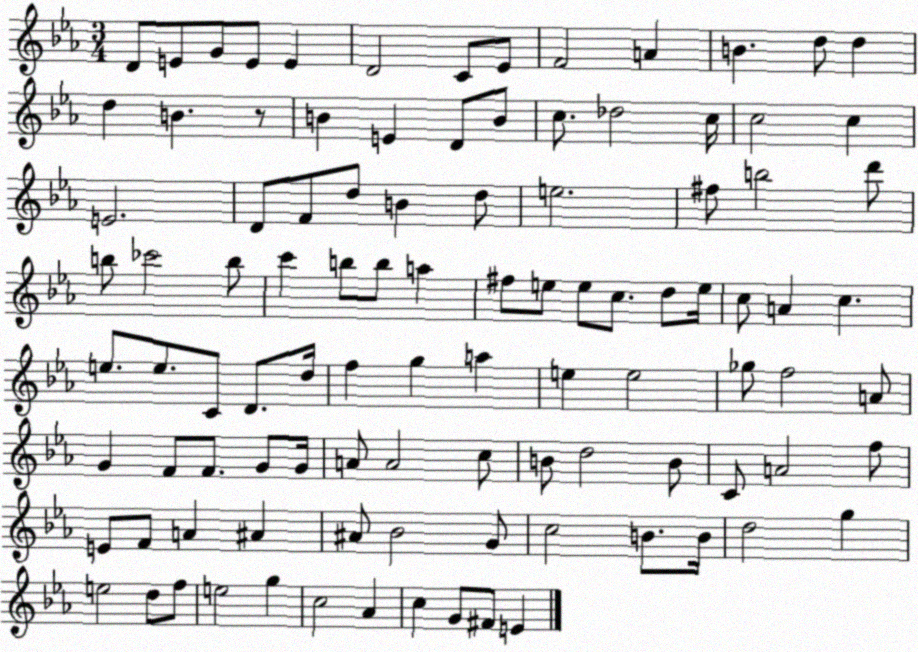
X:1
T:
M:3/4
L:1/8
K:Eb
D =E G =E =E2 | D4 C E | F4 =A2 | =B3 d d2 |
d2 =B3 z | =B2 =E2 D =B | c3/2 _d4 c/2 | c4 c2 |
=E6 | D F d =B2 d | =e6 | ^f =b4 d' |
=b _c'4 =b | c'2 =b =b =a2 | ^f =e =e c3/2 d =e/2 | c =A2 c3 |
=e3/2 =e3/2 C D3/2 d/2 | f2 g2 =a2 | =e2 =e4 | _g f4 =A |
G2 F F3/2 G G/2 | =A =A4 c | =B d4 =B | C =A4 f |
=E F =A2 ^A2 | ^A B4 G | c4 =B3/2 =B/2 | d4 g2 |
=e4 d f | =e4 g2 | c4 A2 | c2 G ^F =E2 |]